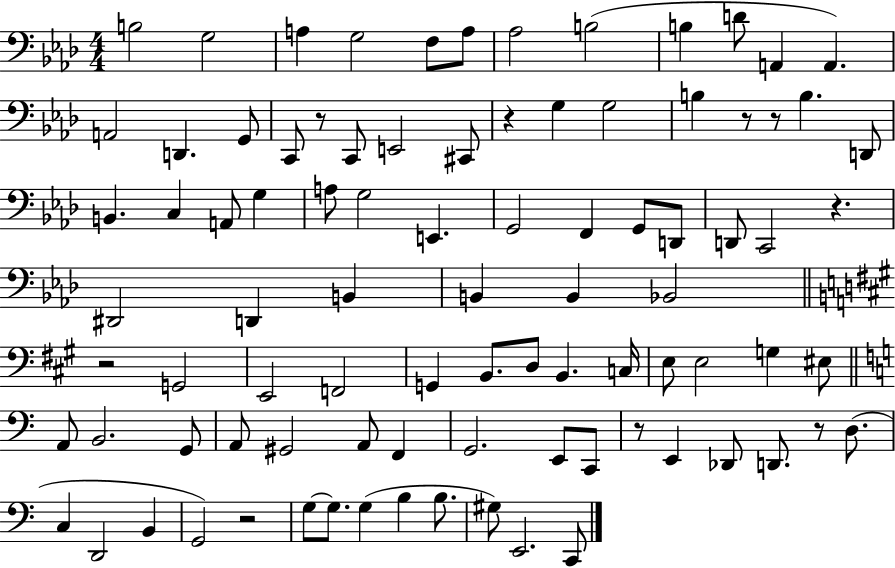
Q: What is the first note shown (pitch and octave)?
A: B3